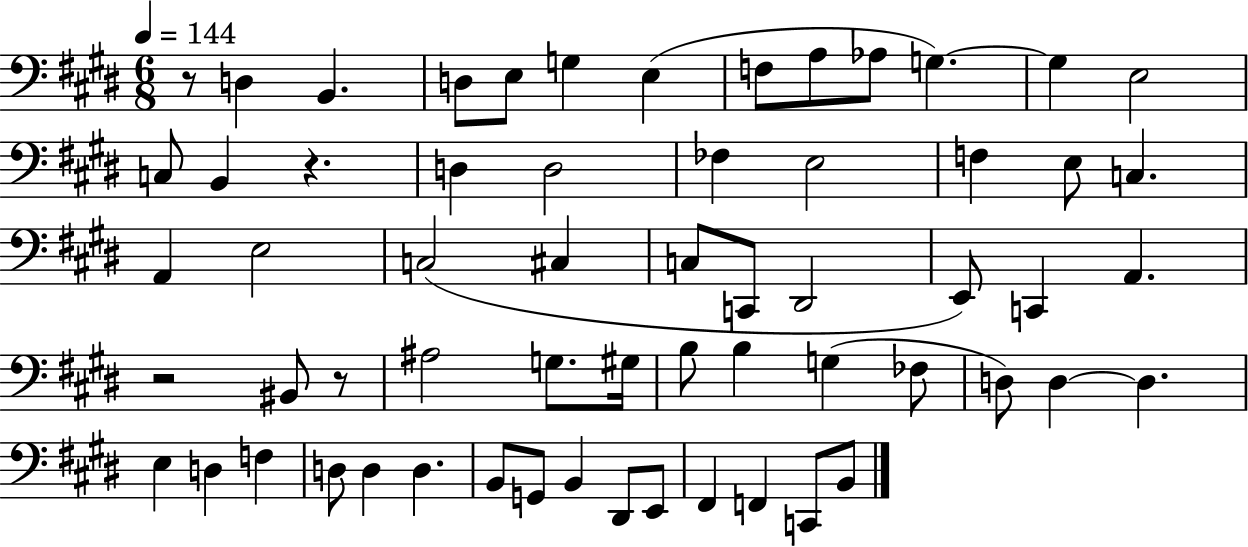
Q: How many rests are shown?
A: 4